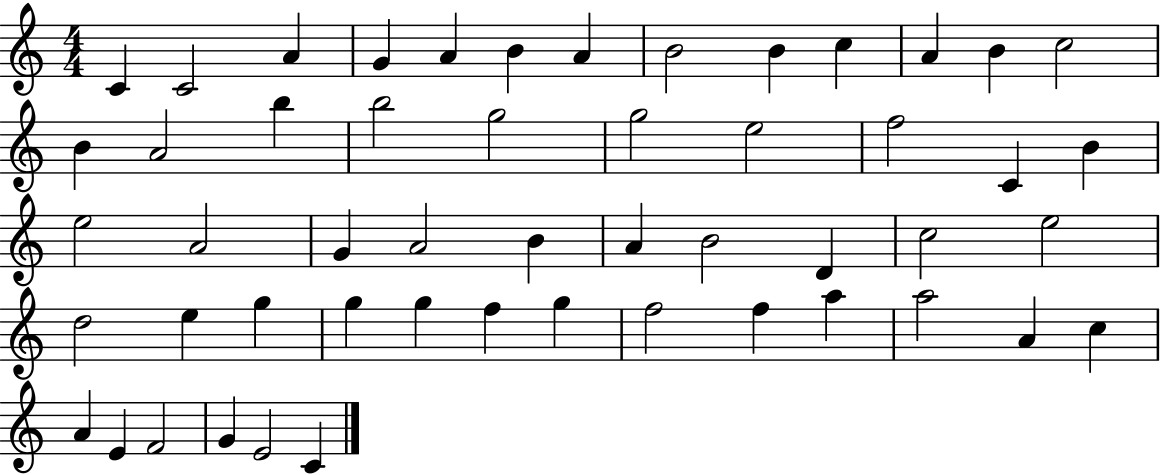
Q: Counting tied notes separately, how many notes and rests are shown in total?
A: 52